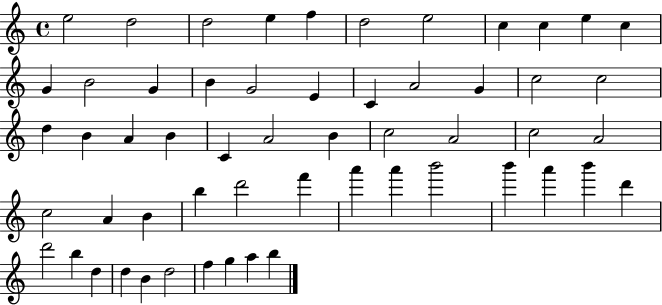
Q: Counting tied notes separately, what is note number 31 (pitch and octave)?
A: A4